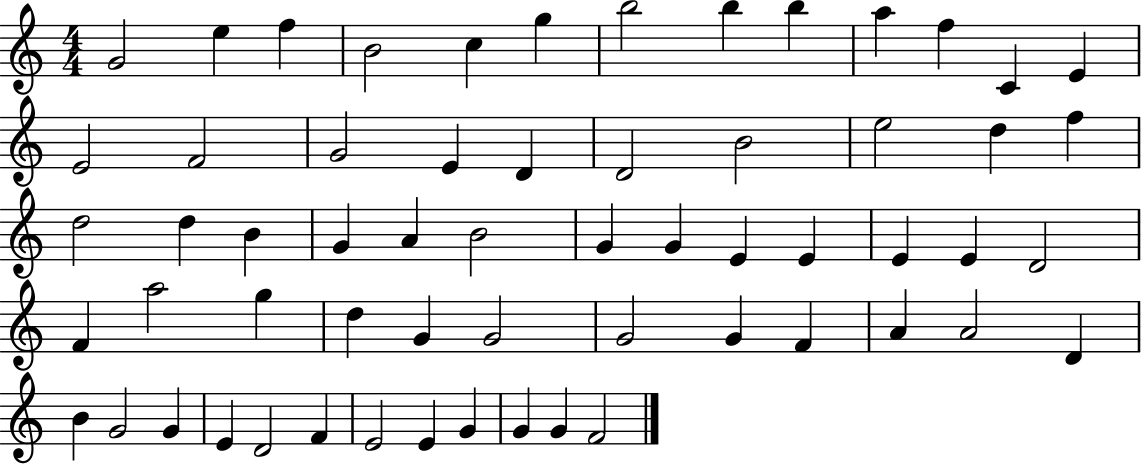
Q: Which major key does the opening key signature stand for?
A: C major